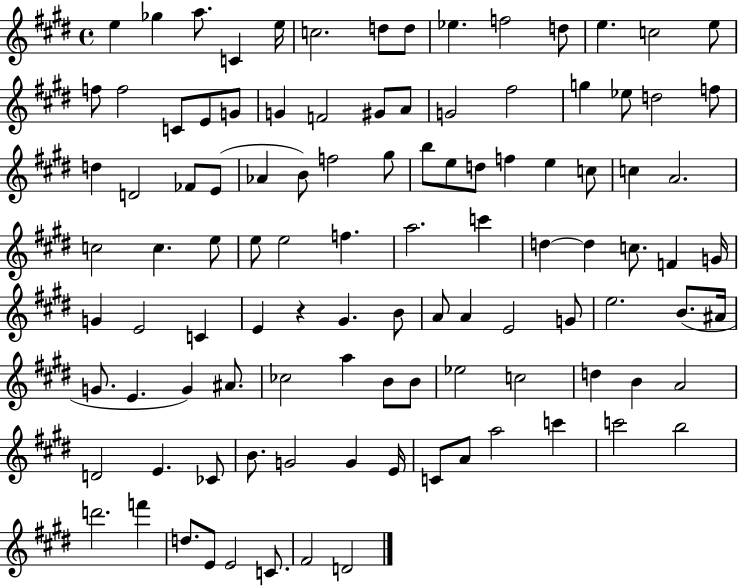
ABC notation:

X:1
T:
M:C
L:1/8
K:E
e2 _g2 a3/2 =C2 e/2 | =c6 =d =d | _e3 =f4 =d | e3 =c4 e |
=f =f4 =C E =G | =G2 =F4 ^G A | =G4 f4 | =g2 _e =d4 =f |
=d2 =D4 _F (E | _A2 B) =f4 g | b e =d =f2 e2 =c | =c2 A6 |
=c4 =c3 e | e e4 =f3 | a6 =c'2 | =d2- =d2 =c3/2 =F2 =G/2 |
=G2 E4 =C2 | E2 z2 G3 B | A A2 E4 =G | e6 (B3/2 ^A/2 |
=G3/2 E3 =G2) ^A3/2 | _c4 a2 B B | _e4 =c4 | =d2 B2 A4 |
=D4 E3 _C | B3/2 =G4 =G2 E/2 | =C A a4 =c'2 | =c'4 b4 |
=d'6 =f'2 | =d3/2 E E4 =C3/2 | F4 =D4 |]